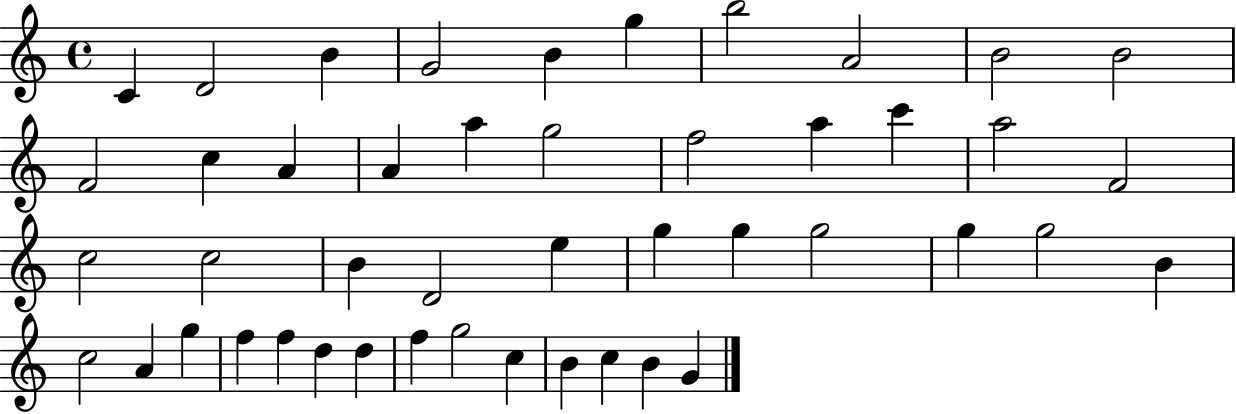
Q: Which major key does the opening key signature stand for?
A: C major